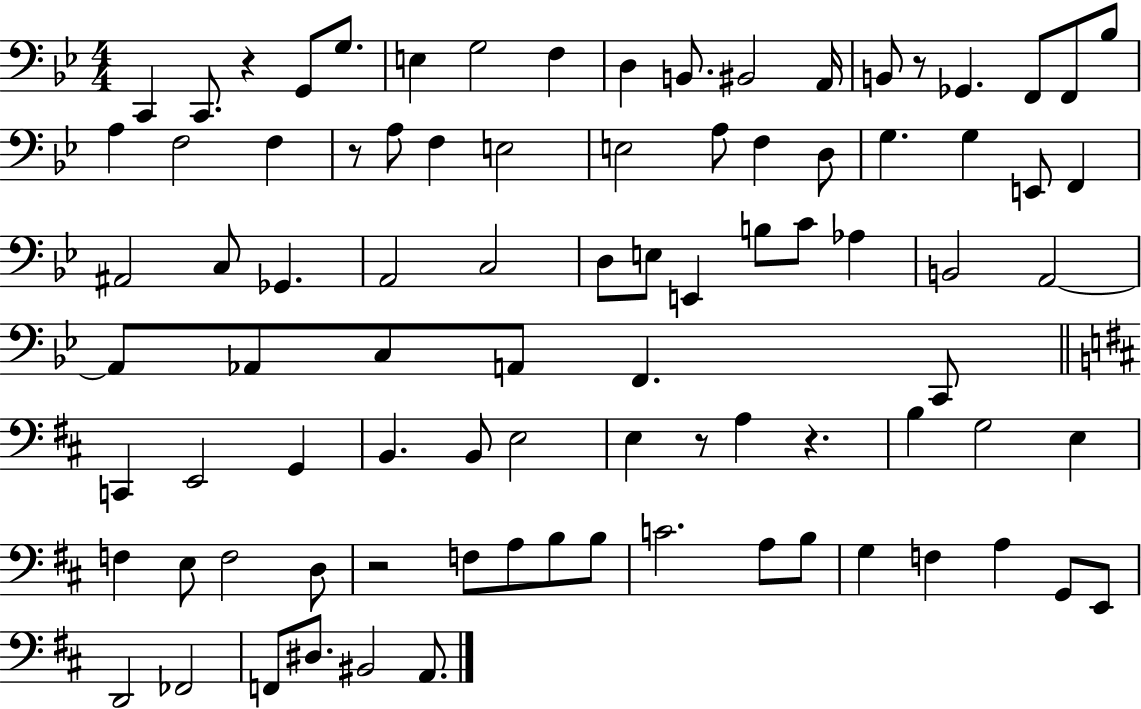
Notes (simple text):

C2/q C2/e. R/q G2/e G3/e. E3/q G3/h F3/q D3/q B2/e. B#2/h A2/s B2/e R/e Gb2/q. F2/e F2/e Bb3/e A3/q F3/h F3/q R/e A3/e F3/q E3/h E3/h A3/e F3/q D3/e G3/q. G3/q E2/e F2/q A#2/h C3/e Gb2/q. A2/h C3/h D3/e E3/e E2/q B3/e C4/e Ab3/q B2/h A2/h A2/e Ab2/e C3/e A2/e F2/q. C2/e C2/q E2/h G2/q B2/q. B2/e E3/h E3/q R/e A3/q R/q. B3/q G3/h E3/q F3/q E3/e F3/h D3/e R/h F3/e A3/e B3/e B3/e C4/h. A3/e B3/e G3/q F3/q A3/q G2/e E2/e D2/h Fb2/h F2/e D#3/e. B#2/h A2/e.